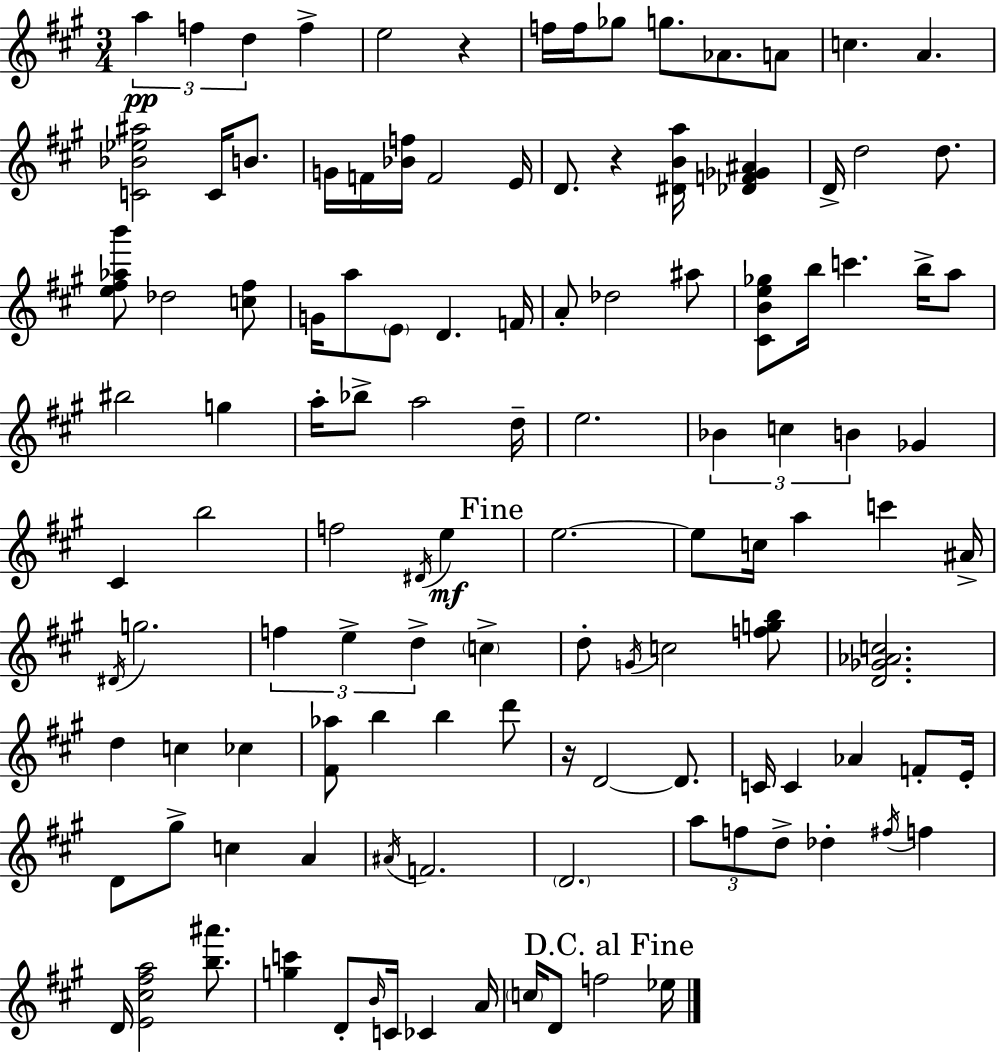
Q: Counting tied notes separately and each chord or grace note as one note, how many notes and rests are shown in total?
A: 119